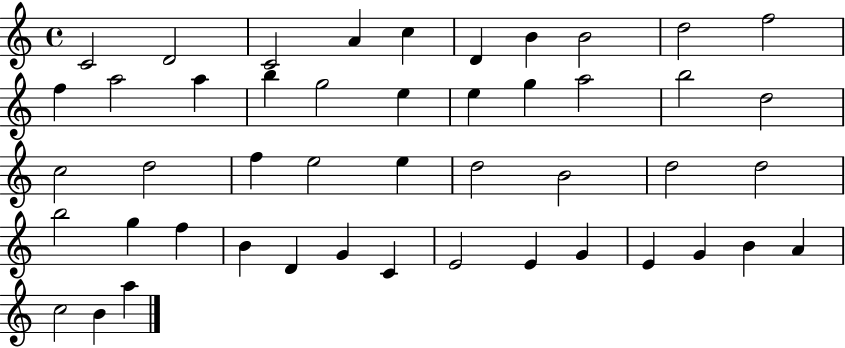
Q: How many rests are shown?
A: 0